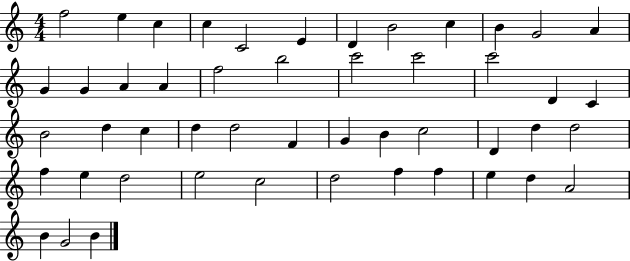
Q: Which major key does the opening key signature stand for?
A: C major